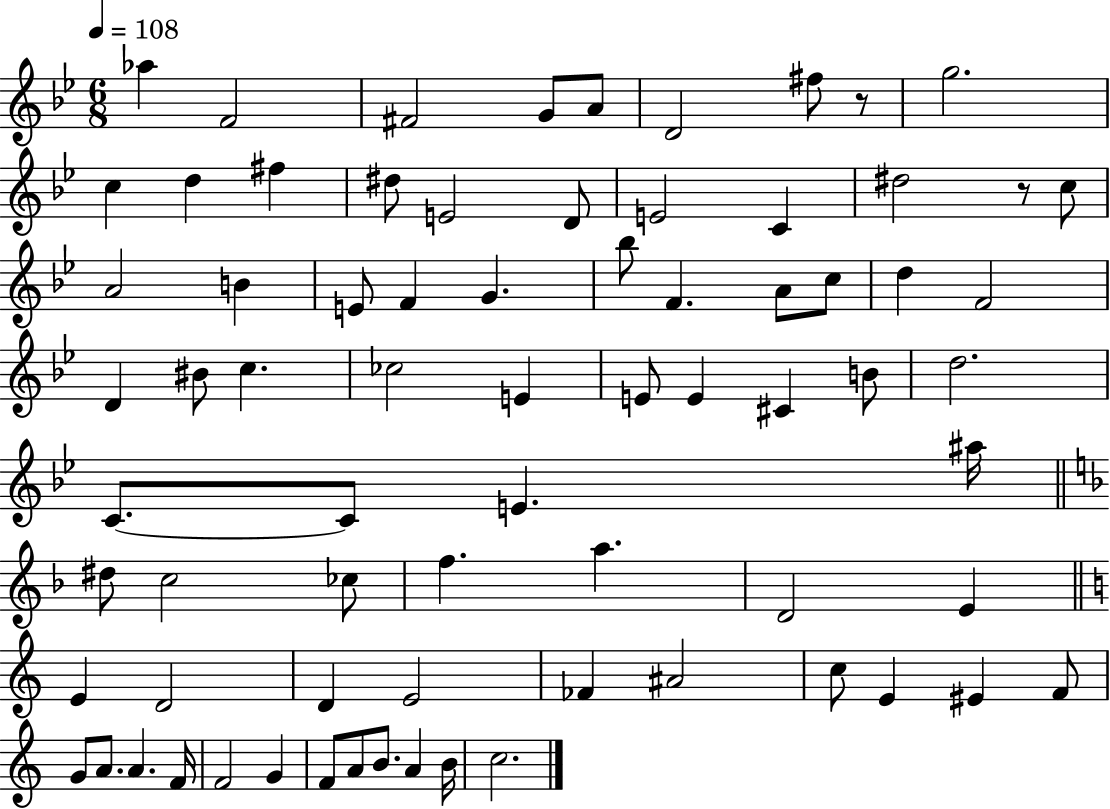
{
  \clef treble
  \numericTimeSignature
  \time 6/8
  \key bes \major
  \tempo 4 = 108
  aes''4 f'2 | fis'2 g'8 a'8 | d'2 fis''8 r8 | g''2. | \break c''4 d''4 fis''4 | dis''8 e'2 d'8 | e'2 c'4 | dis''2 r8 c''8 | \break a'2 b'4 | e'8 f'4 g'4. | bes''8 f'4. a'8 c''8 | d''4 f'2 | \break d'4 bis'8 c''4. | ces''2 e'4 | e'8 e'4 cis'4 b'8 | d''2. | \break c'8.~ c'8 e'4. ais''16 | \bar "||" \break \key f \major dis''8 c''2 ces''8 | f''4. a''4. | d'2 e'4 | \bar "||" \break \key c \major e'4 d'2 | d'4 e'2 | fes'4 ais'2 | c''8 e'4 eis'4 f'8 | \break g'8 a'8. a'4. f'16 | f'2 g'4 | f'8 a'8 b'8. a'4 b'16 | c''2. | \break \bar "|."
}